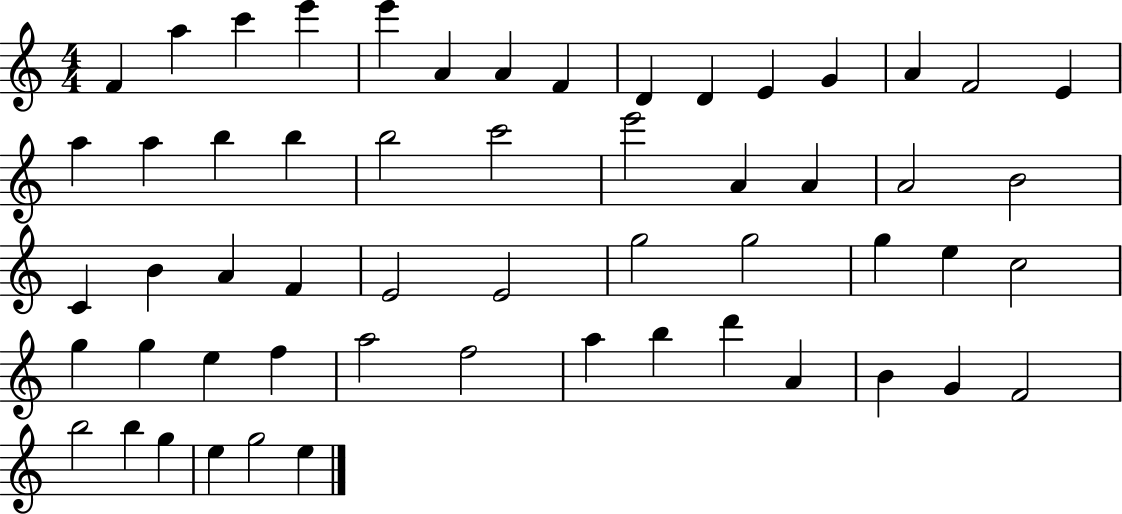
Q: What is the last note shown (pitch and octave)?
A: E5